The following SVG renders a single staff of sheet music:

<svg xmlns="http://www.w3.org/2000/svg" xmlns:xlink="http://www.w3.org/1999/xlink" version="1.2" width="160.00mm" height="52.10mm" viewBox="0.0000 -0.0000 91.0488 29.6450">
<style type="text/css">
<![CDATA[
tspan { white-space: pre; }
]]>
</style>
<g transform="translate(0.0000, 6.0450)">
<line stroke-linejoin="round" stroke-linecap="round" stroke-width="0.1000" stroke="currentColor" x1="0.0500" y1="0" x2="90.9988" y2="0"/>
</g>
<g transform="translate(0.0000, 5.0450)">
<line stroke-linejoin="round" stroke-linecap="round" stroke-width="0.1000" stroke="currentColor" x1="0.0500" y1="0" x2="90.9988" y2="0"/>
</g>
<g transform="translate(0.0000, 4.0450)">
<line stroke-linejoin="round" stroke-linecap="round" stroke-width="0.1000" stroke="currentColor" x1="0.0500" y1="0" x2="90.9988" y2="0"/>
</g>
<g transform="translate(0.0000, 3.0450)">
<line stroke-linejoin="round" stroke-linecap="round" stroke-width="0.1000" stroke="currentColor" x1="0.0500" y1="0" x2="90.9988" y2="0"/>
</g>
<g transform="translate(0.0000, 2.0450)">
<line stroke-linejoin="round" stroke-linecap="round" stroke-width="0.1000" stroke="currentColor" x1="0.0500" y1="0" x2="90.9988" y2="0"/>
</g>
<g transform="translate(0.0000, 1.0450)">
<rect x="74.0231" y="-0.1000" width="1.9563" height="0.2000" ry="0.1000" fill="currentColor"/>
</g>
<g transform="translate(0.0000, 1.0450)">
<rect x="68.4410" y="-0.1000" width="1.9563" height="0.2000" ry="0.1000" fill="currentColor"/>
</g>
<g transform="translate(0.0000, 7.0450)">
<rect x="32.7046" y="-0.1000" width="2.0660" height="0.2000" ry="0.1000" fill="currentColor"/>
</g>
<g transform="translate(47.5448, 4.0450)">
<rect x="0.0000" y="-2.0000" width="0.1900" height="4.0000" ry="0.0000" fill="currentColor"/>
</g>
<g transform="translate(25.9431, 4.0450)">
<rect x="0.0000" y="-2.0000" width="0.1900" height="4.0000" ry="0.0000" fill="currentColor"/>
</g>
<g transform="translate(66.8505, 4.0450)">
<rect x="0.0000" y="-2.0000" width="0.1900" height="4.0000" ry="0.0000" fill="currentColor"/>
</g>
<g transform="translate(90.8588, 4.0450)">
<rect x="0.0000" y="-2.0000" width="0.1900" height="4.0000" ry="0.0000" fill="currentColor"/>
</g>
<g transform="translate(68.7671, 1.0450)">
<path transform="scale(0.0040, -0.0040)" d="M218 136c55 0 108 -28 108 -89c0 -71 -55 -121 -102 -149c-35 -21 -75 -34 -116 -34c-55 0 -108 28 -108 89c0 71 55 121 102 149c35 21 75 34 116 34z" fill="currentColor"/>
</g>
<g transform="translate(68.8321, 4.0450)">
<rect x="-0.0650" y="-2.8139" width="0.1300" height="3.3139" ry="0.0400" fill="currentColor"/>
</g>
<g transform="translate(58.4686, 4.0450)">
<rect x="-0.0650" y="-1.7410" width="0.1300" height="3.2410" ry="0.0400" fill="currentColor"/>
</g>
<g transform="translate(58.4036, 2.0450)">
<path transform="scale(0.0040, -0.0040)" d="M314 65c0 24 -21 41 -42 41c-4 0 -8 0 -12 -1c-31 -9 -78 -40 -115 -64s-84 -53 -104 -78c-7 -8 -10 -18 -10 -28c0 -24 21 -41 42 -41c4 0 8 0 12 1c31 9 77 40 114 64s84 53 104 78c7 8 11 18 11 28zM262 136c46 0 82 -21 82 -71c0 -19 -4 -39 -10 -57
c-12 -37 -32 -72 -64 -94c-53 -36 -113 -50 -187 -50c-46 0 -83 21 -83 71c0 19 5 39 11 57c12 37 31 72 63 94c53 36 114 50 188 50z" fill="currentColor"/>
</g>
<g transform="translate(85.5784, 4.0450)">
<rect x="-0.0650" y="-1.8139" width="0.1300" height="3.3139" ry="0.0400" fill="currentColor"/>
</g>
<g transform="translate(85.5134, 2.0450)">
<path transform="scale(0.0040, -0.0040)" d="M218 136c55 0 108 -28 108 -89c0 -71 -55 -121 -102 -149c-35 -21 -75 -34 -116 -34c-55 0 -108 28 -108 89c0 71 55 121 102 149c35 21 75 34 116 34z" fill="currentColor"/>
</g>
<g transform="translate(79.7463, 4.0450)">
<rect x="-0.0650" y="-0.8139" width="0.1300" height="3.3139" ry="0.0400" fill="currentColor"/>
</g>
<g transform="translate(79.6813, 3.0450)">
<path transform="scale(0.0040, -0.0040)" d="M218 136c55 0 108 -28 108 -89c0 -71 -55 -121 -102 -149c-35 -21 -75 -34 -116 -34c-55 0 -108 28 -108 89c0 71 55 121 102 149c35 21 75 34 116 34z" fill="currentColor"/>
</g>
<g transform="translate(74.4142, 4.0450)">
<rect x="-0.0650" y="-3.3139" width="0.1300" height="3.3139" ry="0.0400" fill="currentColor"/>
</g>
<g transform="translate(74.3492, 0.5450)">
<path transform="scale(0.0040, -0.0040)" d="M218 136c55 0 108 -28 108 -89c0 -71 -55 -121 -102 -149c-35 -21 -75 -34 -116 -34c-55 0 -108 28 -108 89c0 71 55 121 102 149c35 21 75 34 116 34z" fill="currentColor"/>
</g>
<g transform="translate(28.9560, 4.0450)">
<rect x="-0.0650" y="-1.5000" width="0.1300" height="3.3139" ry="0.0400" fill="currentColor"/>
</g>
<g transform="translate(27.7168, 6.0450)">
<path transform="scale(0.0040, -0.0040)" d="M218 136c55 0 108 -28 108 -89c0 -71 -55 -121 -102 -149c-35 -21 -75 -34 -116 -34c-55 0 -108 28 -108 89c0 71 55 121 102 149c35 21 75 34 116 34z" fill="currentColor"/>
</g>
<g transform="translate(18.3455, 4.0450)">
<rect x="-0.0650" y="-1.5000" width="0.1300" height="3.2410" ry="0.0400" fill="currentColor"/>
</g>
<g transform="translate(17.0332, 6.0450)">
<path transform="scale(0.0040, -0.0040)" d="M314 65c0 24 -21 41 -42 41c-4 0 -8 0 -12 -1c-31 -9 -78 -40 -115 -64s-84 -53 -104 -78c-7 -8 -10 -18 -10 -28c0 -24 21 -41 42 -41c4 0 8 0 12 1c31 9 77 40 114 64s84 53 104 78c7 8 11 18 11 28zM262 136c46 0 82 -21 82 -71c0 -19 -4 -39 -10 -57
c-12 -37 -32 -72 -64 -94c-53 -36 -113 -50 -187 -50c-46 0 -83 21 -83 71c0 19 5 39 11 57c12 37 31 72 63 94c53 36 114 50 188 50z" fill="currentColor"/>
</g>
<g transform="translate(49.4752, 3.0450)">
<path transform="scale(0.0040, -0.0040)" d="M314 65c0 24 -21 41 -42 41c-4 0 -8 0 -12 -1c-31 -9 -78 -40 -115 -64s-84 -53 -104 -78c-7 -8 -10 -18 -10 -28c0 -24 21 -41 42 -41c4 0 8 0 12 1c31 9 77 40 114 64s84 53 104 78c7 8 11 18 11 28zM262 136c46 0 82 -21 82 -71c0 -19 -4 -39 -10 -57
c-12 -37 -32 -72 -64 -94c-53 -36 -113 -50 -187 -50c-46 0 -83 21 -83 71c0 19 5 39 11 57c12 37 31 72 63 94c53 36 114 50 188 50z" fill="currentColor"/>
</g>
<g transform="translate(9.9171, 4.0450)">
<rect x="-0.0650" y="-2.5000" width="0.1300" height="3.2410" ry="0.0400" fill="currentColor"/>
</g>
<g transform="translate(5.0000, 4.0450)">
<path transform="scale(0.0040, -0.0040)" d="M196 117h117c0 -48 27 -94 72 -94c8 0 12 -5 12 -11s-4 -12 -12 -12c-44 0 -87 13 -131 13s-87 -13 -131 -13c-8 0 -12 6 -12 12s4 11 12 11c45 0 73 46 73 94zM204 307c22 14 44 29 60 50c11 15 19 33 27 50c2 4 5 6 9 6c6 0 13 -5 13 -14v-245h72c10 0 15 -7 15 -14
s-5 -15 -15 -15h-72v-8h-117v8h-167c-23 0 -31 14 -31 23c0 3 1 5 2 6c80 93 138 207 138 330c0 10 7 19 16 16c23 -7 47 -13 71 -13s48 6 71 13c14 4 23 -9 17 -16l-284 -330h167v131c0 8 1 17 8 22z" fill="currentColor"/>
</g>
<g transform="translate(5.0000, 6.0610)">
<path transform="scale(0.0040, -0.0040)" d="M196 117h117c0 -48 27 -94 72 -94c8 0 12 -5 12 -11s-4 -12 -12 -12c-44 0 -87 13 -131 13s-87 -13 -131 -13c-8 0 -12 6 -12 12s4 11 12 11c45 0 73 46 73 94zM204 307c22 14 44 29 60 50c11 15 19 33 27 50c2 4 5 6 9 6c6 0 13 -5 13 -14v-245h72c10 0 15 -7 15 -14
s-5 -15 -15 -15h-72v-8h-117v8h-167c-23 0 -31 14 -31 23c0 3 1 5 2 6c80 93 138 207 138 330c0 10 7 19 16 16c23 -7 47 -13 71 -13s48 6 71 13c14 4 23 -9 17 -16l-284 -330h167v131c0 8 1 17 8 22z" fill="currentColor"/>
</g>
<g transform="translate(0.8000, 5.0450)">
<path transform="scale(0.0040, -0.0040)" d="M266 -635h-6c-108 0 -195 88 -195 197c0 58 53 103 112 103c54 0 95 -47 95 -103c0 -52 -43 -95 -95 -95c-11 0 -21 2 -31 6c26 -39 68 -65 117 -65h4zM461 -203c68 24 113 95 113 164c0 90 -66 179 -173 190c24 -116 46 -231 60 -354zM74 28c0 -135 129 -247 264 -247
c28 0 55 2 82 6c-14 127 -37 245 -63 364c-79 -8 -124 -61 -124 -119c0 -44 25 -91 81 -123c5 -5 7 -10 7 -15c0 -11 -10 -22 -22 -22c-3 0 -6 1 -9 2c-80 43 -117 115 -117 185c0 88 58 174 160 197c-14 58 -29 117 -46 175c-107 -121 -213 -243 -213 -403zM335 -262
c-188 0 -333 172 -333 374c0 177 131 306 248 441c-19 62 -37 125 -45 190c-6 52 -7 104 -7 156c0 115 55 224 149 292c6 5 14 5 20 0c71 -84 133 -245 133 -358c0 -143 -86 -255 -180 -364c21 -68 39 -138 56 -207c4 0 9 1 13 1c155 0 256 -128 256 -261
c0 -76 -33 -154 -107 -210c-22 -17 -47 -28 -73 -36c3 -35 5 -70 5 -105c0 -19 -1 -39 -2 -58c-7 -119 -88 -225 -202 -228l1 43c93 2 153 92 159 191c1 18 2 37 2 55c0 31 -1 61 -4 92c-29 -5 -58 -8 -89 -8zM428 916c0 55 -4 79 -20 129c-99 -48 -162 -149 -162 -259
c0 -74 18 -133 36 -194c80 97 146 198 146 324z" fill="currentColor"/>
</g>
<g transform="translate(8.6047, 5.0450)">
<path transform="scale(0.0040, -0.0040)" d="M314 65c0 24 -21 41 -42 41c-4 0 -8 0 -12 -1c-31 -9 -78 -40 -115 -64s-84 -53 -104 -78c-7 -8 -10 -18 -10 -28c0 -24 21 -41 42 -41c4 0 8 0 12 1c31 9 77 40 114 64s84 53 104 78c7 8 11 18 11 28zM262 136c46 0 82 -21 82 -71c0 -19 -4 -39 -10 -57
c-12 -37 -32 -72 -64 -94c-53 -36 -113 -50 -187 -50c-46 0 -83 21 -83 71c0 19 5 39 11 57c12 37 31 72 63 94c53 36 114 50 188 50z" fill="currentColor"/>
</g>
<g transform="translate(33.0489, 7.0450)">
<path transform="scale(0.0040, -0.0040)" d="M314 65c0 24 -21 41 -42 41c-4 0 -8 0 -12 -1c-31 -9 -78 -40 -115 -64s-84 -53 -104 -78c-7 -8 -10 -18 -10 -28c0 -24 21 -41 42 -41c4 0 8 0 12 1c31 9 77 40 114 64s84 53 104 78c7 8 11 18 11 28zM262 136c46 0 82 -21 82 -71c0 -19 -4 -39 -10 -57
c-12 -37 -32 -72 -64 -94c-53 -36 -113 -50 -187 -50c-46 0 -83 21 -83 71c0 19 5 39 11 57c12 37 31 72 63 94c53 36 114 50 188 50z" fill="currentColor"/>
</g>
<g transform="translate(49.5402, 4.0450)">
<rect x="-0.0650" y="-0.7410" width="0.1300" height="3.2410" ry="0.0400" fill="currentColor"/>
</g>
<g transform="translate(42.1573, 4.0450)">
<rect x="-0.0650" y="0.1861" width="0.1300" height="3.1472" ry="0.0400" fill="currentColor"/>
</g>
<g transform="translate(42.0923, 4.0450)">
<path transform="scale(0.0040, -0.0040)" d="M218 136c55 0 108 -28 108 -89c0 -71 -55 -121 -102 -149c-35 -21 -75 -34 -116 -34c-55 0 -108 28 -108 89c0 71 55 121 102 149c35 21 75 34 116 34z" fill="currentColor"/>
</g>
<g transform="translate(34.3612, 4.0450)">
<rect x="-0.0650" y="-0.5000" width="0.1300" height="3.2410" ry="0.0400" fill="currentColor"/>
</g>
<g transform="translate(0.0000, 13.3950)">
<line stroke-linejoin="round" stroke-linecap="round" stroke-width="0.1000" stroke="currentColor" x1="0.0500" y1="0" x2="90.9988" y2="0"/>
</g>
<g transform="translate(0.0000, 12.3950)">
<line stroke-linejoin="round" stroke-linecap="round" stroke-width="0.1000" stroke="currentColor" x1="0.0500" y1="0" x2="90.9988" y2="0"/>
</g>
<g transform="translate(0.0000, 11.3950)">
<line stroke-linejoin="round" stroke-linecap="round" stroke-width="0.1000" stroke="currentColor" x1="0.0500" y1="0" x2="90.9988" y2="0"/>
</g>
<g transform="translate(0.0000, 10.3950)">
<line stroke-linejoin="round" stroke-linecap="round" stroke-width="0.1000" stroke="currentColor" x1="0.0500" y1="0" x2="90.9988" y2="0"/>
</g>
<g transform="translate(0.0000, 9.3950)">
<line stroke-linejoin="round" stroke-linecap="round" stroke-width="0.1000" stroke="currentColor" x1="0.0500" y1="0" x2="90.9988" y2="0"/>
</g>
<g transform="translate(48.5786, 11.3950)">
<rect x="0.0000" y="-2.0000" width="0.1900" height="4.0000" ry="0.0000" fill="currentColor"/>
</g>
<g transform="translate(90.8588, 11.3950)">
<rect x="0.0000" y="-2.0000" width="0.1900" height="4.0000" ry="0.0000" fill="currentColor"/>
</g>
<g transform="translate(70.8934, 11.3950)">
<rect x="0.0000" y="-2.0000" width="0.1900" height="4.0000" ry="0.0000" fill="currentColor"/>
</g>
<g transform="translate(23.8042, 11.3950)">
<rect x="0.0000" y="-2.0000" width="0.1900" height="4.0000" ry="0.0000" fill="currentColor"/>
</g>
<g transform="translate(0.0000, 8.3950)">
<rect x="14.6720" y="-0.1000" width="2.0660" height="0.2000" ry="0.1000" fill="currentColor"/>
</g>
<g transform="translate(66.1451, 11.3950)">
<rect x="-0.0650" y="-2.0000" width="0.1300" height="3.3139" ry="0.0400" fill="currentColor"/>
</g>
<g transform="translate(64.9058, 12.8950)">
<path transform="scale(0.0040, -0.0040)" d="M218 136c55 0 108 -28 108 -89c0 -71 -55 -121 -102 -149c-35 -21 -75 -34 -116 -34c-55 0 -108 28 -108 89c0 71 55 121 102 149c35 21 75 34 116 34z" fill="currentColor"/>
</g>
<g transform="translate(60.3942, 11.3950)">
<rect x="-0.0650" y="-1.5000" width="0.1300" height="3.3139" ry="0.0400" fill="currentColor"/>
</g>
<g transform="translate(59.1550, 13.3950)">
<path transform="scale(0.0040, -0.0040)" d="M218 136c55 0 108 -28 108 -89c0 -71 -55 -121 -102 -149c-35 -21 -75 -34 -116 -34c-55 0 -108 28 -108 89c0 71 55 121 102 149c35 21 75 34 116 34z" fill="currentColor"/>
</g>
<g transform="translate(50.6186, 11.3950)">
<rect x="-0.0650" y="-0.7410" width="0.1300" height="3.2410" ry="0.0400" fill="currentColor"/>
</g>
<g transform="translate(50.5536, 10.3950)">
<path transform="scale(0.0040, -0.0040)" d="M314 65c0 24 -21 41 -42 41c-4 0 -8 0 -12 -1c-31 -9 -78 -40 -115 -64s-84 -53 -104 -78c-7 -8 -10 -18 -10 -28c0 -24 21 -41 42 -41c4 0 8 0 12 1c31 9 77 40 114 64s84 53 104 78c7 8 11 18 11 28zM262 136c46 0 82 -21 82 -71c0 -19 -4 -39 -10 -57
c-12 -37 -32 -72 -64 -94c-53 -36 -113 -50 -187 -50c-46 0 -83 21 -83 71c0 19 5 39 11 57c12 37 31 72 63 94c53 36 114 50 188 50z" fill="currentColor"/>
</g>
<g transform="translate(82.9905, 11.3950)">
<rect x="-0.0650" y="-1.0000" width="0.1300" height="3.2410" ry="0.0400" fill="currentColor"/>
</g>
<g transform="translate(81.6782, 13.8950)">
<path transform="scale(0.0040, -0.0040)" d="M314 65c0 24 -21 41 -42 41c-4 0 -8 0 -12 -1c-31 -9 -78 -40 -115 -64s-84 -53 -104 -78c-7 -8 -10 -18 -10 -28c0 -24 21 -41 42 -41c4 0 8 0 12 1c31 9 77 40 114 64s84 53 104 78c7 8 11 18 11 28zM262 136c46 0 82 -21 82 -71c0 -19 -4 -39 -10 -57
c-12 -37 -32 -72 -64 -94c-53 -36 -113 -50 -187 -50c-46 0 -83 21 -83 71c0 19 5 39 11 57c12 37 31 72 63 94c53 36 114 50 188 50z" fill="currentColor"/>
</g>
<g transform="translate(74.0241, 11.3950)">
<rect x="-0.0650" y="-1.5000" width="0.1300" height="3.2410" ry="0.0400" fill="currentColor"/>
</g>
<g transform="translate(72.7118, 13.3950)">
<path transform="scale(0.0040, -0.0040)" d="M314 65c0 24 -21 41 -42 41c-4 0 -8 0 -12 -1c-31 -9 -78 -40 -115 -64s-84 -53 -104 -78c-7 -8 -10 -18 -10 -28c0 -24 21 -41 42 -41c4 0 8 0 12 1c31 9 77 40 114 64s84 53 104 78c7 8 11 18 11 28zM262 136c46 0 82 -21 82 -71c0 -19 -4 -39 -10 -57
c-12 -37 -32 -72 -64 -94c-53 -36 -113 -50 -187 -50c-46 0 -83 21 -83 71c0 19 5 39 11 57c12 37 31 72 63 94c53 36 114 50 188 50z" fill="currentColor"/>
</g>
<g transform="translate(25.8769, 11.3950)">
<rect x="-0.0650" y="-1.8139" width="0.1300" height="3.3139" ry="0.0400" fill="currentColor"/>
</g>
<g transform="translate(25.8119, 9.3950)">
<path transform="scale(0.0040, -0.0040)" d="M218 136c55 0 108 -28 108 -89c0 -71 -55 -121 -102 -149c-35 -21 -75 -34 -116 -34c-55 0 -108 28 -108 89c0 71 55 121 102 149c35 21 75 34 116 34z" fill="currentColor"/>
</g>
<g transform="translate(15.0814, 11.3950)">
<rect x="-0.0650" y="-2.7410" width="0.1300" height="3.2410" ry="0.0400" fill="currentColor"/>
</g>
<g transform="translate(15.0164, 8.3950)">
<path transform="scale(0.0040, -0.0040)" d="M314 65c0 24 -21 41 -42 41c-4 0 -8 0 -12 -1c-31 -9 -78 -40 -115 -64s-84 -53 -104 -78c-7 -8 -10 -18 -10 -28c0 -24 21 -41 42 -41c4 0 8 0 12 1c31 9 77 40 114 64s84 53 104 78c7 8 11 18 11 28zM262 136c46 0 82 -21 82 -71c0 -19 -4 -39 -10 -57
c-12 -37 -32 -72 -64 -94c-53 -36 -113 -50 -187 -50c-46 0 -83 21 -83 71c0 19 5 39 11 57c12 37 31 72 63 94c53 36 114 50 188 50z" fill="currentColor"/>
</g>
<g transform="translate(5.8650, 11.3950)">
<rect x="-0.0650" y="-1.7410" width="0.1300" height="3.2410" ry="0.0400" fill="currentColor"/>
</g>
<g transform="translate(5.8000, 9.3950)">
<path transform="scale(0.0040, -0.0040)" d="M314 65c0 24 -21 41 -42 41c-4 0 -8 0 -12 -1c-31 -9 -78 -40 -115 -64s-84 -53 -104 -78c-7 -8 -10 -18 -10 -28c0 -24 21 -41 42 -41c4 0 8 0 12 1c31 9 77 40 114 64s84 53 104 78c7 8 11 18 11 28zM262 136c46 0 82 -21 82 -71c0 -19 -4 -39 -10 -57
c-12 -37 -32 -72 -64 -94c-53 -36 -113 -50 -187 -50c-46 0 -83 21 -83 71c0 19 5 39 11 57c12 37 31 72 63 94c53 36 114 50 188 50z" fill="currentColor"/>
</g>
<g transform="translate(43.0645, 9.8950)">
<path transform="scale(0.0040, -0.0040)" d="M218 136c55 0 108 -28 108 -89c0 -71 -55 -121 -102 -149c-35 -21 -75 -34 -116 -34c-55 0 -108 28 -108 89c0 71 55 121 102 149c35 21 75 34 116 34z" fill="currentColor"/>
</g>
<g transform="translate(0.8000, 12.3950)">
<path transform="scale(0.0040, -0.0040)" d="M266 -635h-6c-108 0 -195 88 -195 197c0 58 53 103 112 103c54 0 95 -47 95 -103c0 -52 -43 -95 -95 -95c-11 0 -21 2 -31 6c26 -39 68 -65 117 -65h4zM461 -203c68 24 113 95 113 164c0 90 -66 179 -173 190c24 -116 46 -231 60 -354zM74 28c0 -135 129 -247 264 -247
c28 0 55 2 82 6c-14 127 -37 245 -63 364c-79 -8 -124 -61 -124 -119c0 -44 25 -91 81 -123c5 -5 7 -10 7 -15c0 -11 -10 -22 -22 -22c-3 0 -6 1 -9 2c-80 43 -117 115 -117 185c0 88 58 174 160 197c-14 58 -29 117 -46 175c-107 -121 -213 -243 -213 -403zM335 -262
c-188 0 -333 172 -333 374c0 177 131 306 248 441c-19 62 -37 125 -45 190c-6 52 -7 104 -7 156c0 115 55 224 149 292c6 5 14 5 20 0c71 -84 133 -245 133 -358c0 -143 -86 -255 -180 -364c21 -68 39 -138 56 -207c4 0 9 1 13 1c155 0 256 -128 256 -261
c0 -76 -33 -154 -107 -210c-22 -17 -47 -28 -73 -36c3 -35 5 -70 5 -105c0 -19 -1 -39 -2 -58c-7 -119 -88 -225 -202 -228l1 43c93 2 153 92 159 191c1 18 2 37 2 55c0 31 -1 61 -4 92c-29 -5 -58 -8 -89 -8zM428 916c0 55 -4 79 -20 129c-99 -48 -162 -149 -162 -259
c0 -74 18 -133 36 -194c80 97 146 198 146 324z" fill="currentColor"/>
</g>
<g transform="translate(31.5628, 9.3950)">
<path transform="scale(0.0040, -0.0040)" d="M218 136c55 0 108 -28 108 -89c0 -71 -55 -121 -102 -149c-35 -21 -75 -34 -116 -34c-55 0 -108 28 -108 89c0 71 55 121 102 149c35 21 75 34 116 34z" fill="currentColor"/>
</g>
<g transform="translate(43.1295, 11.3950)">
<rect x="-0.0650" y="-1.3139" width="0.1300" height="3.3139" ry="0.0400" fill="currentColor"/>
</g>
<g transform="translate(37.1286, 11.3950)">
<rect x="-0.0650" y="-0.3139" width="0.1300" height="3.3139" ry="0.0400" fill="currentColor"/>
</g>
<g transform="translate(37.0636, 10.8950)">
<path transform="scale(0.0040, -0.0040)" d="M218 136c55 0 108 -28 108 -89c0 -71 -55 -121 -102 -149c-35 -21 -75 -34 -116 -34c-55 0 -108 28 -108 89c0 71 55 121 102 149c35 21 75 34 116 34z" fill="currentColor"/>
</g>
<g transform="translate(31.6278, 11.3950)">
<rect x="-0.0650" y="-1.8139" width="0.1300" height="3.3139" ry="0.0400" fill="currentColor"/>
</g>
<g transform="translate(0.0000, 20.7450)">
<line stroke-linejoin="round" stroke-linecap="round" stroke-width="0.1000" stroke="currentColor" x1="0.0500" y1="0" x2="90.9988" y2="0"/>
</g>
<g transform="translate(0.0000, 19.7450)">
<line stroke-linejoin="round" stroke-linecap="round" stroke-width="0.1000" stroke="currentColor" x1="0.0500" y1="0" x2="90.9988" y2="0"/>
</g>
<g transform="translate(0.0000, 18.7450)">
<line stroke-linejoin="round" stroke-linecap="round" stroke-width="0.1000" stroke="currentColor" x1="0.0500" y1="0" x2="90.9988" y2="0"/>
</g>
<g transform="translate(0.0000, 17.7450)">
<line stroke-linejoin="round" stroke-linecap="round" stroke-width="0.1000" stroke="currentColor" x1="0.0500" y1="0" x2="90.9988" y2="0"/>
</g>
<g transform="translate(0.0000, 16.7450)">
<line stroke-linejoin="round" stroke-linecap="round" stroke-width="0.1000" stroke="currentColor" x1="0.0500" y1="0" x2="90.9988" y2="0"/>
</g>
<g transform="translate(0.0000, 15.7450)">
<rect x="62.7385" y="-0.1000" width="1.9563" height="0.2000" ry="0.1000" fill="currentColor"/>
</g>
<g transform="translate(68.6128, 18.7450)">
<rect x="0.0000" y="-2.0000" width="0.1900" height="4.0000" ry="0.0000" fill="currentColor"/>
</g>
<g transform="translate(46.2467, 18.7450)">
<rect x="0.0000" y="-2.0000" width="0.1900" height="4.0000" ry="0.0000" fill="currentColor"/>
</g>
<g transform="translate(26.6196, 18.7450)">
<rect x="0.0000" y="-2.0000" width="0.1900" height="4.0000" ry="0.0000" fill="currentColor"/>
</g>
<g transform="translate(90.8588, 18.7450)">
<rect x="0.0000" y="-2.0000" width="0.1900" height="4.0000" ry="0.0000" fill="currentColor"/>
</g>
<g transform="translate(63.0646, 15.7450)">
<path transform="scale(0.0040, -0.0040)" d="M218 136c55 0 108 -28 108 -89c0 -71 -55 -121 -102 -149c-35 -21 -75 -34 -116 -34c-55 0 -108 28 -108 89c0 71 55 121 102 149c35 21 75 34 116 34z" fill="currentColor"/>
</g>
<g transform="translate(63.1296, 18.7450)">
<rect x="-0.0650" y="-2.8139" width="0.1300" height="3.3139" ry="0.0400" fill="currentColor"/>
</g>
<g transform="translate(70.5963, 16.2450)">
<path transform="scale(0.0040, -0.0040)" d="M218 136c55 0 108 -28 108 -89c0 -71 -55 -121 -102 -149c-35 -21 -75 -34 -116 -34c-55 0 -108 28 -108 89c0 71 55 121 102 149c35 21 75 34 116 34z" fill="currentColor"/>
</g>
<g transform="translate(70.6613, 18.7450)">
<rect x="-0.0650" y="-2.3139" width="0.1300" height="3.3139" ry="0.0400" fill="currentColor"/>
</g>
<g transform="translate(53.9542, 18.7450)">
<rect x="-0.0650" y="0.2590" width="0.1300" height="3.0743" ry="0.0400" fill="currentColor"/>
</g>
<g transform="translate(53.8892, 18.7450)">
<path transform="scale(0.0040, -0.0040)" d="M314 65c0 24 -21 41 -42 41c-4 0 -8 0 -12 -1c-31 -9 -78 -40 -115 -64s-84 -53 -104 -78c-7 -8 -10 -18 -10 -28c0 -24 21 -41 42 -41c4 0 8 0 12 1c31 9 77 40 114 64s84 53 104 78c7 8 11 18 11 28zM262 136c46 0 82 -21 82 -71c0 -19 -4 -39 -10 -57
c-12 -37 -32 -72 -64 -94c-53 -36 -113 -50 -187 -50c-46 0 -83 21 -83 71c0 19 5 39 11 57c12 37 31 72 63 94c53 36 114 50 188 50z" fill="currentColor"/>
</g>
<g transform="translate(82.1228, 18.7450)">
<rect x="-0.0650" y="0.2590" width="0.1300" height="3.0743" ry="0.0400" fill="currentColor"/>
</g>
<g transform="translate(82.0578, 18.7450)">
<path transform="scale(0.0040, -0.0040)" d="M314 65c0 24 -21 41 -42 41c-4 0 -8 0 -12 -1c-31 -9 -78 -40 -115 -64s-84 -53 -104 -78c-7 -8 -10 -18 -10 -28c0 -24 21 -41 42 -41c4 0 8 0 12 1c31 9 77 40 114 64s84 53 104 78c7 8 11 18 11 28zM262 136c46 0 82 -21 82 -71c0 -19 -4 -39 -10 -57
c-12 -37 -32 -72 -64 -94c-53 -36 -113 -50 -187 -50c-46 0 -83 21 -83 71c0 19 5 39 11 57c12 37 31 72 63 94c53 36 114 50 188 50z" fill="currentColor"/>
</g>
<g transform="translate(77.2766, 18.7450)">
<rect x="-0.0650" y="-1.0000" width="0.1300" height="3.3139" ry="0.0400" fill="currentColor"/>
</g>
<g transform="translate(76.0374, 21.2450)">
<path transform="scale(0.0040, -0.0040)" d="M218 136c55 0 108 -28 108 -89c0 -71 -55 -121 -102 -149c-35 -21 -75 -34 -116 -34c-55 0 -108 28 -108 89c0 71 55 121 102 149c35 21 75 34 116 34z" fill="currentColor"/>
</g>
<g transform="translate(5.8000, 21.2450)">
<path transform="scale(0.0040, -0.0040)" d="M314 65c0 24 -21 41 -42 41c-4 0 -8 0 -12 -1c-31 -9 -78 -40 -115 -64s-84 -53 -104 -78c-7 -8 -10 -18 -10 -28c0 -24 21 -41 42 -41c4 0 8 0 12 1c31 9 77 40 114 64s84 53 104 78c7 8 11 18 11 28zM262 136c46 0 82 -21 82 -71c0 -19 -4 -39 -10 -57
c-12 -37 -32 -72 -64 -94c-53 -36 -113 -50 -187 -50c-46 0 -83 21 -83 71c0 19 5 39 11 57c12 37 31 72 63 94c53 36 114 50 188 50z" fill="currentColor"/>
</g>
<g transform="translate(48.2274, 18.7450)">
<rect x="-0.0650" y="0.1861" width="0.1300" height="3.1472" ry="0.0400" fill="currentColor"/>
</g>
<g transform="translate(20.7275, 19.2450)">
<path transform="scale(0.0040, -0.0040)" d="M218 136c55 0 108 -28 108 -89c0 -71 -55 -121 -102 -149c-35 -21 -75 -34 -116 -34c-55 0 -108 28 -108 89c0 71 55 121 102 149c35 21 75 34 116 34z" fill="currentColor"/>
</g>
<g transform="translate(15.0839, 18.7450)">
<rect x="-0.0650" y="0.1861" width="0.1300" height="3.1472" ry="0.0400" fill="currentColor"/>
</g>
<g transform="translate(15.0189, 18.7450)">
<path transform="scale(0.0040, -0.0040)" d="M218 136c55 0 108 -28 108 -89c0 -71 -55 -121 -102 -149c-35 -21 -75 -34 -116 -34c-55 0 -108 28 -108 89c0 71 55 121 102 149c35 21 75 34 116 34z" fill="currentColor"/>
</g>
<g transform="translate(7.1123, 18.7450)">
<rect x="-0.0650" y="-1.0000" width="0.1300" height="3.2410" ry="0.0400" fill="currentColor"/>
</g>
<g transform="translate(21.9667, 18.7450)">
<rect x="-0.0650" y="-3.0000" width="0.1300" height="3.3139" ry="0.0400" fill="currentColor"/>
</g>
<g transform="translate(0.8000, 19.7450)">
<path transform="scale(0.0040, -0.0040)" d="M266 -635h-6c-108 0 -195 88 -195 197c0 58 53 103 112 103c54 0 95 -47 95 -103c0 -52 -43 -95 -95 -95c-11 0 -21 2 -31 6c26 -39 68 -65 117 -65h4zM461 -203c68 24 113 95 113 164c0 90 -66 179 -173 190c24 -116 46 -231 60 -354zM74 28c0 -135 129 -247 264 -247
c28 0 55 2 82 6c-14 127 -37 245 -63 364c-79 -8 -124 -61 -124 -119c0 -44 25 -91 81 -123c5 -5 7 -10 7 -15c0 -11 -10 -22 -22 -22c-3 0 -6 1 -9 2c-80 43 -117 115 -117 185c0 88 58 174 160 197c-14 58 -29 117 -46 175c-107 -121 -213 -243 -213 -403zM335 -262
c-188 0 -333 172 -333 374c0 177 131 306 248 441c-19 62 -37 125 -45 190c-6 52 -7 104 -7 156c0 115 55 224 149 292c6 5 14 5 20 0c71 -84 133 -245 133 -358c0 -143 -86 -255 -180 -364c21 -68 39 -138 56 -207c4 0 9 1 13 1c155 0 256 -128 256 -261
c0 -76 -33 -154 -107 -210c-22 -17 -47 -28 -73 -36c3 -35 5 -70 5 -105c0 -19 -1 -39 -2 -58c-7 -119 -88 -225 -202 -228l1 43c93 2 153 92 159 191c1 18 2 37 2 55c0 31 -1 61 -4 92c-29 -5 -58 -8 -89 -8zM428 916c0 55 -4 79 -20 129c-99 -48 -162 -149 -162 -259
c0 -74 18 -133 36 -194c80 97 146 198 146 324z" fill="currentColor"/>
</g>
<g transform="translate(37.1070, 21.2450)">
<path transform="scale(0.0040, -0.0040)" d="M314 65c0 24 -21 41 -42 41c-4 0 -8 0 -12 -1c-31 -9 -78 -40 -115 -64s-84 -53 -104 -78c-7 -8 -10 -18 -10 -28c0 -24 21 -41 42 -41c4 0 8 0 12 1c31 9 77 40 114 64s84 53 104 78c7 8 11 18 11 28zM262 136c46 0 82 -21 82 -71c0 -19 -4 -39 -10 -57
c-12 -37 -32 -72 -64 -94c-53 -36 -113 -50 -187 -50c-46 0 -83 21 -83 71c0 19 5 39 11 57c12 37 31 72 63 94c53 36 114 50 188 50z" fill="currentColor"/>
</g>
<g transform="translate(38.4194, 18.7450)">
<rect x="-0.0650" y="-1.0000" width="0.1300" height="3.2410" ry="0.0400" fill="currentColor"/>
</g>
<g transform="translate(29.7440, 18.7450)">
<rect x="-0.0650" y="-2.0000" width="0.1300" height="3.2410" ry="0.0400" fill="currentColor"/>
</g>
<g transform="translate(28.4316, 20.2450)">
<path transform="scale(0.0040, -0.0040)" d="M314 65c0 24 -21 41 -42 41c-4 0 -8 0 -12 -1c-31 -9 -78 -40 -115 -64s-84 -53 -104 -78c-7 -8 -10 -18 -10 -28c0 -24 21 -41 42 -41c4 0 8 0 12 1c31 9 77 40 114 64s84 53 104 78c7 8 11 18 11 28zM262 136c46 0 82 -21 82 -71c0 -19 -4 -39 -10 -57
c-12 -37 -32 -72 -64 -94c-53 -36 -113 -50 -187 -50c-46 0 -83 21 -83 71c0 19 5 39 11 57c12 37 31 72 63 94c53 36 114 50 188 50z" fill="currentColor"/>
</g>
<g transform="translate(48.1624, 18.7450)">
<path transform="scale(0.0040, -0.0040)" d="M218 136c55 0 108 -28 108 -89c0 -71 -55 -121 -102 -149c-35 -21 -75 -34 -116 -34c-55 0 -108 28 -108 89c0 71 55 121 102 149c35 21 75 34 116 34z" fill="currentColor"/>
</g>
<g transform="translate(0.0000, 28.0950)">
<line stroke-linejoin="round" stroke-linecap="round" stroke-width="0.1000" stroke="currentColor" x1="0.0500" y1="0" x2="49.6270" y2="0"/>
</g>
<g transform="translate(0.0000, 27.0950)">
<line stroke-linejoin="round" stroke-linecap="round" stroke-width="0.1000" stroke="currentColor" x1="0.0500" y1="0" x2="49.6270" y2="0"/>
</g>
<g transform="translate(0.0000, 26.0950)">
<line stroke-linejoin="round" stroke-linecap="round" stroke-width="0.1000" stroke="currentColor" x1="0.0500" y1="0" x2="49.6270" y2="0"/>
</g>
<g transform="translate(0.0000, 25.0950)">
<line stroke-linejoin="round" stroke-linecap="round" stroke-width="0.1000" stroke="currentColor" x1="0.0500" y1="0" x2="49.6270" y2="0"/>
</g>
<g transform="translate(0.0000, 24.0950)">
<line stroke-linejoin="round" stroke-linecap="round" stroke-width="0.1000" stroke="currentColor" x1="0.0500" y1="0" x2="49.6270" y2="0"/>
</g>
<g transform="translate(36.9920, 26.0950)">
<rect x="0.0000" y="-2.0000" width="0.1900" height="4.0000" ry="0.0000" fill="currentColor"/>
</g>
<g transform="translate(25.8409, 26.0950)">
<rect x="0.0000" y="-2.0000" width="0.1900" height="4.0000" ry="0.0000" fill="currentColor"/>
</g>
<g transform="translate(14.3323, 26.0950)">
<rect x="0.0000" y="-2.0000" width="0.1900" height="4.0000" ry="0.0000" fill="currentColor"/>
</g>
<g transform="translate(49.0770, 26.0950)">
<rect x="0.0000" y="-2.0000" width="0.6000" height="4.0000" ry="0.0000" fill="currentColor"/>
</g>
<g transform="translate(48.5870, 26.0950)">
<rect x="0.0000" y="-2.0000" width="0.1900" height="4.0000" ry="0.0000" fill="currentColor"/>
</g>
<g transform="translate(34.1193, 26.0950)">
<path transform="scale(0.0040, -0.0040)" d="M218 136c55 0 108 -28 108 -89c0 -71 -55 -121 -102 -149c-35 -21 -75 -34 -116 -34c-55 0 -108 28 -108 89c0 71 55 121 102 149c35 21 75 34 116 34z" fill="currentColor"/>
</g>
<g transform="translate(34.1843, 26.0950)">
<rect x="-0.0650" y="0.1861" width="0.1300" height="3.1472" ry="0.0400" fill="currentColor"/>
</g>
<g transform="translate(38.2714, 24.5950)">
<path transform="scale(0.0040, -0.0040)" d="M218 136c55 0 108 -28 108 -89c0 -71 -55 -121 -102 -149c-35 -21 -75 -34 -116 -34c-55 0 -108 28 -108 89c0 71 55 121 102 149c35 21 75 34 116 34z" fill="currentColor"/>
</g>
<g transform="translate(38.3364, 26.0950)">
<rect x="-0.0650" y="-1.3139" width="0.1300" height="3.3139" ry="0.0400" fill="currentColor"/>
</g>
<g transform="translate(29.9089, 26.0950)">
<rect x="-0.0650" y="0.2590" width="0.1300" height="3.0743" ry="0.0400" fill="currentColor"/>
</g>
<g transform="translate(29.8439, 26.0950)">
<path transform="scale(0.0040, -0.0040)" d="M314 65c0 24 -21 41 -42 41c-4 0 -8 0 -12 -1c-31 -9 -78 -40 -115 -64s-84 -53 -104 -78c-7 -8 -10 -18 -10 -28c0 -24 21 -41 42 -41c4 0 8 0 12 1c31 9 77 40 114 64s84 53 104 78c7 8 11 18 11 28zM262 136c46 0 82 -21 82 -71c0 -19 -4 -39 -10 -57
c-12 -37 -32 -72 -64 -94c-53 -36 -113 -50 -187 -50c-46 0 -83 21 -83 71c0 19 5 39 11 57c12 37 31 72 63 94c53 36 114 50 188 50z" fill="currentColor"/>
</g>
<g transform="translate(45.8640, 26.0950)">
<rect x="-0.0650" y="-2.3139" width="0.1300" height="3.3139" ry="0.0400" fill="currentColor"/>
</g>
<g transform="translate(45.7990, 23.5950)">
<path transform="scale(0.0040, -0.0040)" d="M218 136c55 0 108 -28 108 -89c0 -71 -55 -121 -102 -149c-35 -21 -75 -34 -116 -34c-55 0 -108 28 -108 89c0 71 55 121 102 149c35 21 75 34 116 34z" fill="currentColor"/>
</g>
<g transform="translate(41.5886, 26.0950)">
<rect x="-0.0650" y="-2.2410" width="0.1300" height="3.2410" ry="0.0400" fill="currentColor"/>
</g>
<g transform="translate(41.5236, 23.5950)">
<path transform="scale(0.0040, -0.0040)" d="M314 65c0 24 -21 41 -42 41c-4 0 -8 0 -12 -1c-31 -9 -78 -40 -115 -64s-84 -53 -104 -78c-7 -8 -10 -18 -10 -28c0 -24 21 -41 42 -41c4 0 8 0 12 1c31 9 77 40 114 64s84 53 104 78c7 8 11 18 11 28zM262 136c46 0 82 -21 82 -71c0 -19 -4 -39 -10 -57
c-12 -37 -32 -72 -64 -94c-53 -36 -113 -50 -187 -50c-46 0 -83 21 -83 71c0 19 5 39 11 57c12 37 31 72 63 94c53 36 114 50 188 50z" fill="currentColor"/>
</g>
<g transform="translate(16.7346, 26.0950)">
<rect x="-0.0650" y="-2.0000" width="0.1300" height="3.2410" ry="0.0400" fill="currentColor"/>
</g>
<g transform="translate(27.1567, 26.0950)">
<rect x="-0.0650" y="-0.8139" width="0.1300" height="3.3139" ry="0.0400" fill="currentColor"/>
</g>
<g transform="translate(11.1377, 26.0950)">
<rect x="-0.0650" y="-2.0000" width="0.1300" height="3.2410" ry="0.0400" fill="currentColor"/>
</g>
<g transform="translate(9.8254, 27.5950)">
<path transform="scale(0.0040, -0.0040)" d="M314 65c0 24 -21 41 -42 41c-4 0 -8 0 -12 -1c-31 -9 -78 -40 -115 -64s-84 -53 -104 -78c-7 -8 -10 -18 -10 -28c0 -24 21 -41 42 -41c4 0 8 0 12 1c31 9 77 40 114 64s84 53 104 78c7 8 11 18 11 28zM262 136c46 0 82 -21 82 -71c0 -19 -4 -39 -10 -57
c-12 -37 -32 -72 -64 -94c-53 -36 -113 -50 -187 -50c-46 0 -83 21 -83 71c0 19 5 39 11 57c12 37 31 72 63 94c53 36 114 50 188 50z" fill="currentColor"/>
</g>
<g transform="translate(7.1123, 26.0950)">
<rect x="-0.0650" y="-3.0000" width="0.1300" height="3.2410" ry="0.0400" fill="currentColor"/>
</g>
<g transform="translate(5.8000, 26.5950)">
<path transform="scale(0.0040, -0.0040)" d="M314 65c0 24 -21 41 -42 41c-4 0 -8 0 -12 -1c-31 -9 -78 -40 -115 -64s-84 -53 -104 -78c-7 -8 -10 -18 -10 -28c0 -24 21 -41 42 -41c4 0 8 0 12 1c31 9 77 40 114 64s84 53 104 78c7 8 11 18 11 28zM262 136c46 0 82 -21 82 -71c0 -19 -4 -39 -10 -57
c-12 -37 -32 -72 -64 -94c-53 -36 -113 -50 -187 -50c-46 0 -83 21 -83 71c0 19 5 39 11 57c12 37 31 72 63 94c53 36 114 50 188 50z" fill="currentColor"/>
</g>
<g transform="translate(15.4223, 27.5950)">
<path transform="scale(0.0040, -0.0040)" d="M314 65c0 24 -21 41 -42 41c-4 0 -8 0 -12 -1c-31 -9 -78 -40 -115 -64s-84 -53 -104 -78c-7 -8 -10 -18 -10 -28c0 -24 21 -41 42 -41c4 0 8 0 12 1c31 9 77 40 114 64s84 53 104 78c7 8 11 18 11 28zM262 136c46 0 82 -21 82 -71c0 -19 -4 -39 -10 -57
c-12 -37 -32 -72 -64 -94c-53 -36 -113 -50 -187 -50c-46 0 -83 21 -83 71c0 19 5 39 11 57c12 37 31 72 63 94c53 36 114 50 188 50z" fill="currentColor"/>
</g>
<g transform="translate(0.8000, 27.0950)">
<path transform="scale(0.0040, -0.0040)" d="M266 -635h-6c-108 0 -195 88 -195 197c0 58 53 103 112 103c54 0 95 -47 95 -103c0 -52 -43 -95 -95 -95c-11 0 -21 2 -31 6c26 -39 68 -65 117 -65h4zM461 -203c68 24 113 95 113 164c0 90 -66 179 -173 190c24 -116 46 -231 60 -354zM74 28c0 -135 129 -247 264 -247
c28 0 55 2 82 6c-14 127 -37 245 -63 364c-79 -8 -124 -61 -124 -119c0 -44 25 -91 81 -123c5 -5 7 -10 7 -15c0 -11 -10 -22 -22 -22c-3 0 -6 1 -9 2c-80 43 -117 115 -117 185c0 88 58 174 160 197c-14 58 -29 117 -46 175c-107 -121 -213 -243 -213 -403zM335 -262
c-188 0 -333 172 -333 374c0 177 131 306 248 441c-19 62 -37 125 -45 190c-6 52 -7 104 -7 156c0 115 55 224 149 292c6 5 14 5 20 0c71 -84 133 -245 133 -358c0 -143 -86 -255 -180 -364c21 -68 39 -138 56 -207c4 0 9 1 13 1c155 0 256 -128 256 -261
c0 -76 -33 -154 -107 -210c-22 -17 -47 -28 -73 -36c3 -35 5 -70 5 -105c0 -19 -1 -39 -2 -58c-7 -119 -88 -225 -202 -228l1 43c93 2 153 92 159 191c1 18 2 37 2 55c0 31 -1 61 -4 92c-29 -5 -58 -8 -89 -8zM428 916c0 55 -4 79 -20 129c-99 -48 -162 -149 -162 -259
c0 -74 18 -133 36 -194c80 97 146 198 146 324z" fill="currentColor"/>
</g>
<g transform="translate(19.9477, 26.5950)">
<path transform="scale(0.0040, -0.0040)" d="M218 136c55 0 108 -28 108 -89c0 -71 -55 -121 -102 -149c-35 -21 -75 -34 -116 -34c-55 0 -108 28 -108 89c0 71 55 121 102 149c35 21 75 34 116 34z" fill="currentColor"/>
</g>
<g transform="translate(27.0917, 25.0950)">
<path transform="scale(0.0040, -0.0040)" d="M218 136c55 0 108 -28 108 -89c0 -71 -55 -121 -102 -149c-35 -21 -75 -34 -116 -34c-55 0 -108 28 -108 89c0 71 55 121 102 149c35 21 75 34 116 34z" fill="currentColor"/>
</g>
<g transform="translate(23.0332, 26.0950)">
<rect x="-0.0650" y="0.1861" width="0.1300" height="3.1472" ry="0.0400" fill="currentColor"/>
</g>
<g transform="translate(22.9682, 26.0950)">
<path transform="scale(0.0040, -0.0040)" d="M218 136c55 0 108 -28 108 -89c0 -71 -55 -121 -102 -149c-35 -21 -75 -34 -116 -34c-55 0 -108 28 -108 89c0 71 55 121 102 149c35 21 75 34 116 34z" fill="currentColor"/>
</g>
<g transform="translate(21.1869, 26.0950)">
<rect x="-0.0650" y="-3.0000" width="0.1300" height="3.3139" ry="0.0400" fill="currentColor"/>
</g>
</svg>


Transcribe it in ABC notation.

X:1
T:
M:4/4
L:1/8
K:C
G4 E4 | E2 C4 B2 | d4 f4 | a2 b2 d2 f2 |
f4 a4 | f2 f2 c2 e2 | d4 E2 F2 | E4 D4 |
D4 B2 A2 | F4 D4 | B2 B4 a2 | g2 D2 B4 |
A4 F4 | F4 A2 B2 | d2 B4 B2 | e2 g4 g2 |]